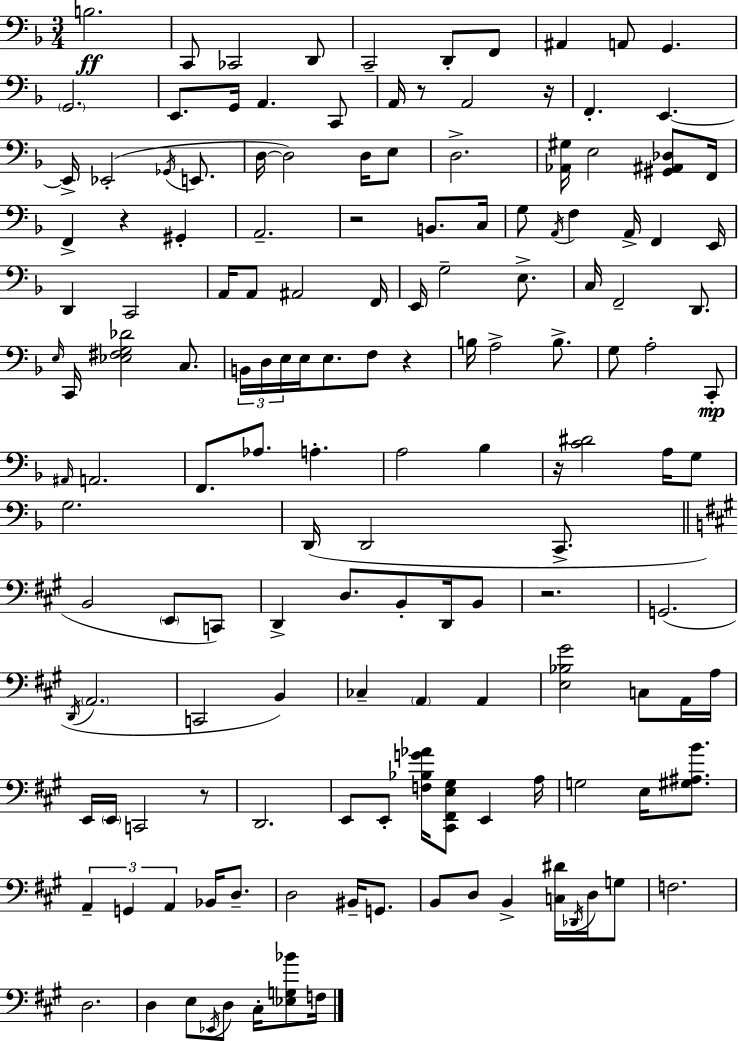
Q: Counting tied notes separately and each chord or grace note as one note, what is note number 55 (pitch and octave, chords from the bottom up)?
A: D2